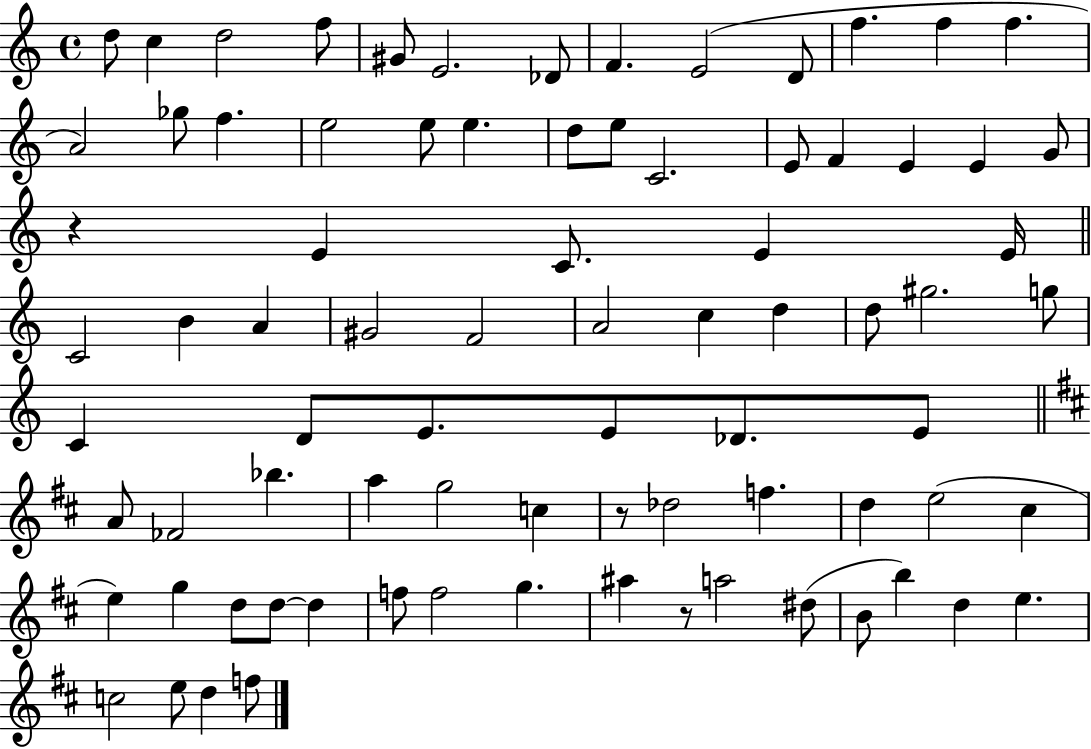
{
  \clef treble
  \time 4/4
  \defaultTimeSignature
  \key c \major
  d''8 c''4 d''2 f''8 | gis'8 e'2. des'8 | f'4. e'2( d'8 | f''4. f''4 f''4. | \break a'2) ges''8 f''4. | e''2 e''8 e''4. | d''8 e''8 c'2. | e'8 f'4 e'4 e'4 g'8 | \break r4 e'4 c'8. e'4 e'16 | \bar "||" \break \key a \minor c'2 b'4 a'4 | gis'2 f'2 | a'2 c''4 d''4 | d''8 gis''2. g''8 | \break c'4 d'8 e'8. e'8 des'8. e'8 | \bar "||" \break \key b \minor a'8 fes'2 bes''4. | a''4 g''2 c''4 | r8 des''2 f''4. | d''4 e''2( cis''4 | \break e''4) g''4 d''8 d''8~ d''4 | f''8 f''2 g''4. | ais''4 r8 a''2 dis''8( | b'8 b''4) d''4 e''4. | \break c''2 e''8 d''4 f''8 | \bar "|."
}